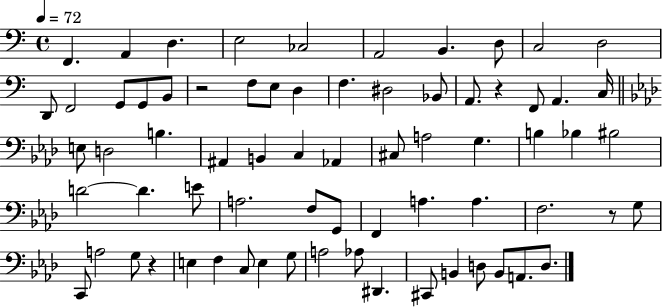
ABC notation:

X:1
T:
M:C
L:1/8
Q:1/4=72
K:C clef=bass
F,,3 A,,2 D,3 | E,4 _C,4 | A,,4 B,,3 D, | C,4 D,4 |
D,, F,,4 G,, G,, B,, | z4 F, E, D,2 | F,3 ^D,4 _B,, | A,,3/2 z2 F,, A,,3 C,/2 ||
K:Fm clef=bass
=E, =D,4 =B,3 | ^A,,2 =B,,2 C,2 _A,,2 | ^C, =A,4 G,3 | =B,2 _B,2 ^B,4 |
=D4- =D3 =E | =A,6 F, G,, | F,,2 =A,3 =A,3 | F,6 z G, |
C,, =A,4 G, z2 | =E,2 F,2 C, =E,2 G, | =A,4 _A, ^D,,3 | ^C,, =B,,2 =D, =B,, =A,,3/2 =D,3/2 |]